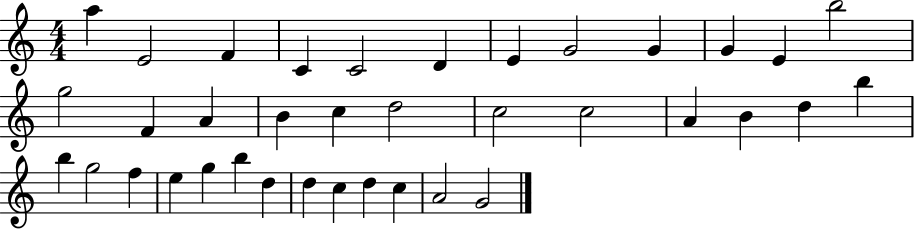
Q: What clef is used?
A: treble